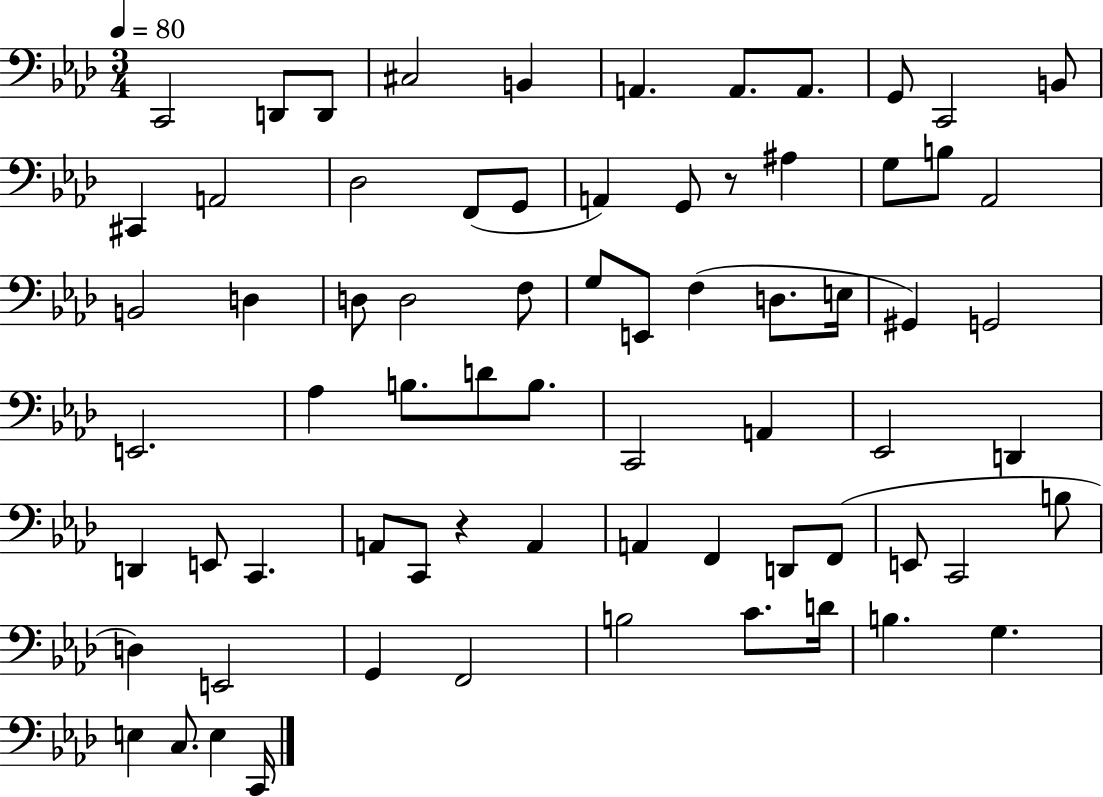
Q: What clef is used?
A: bass